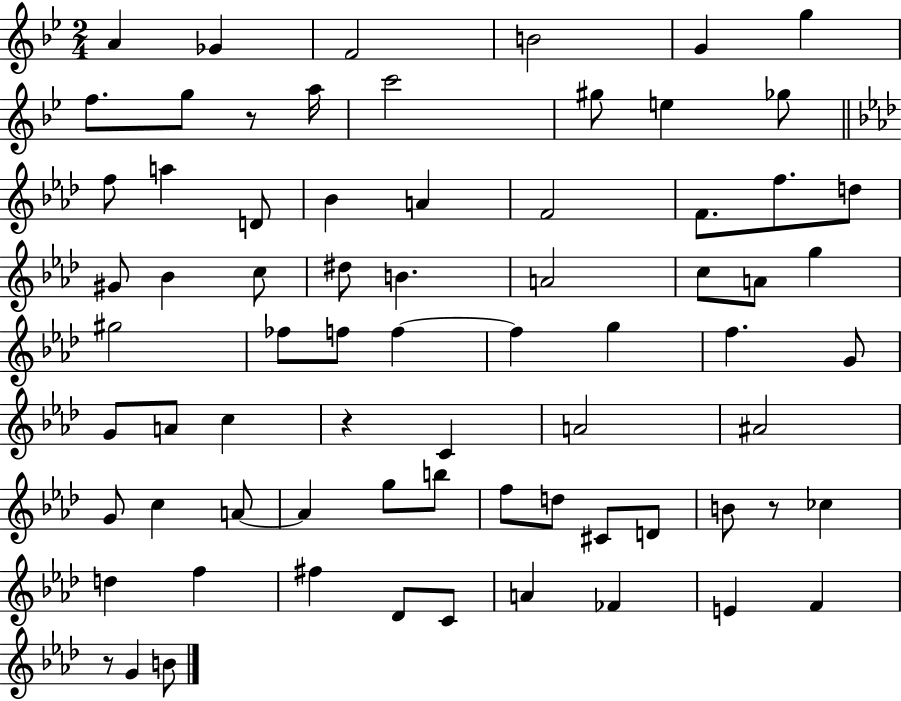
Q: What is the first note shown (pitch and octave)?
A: A4